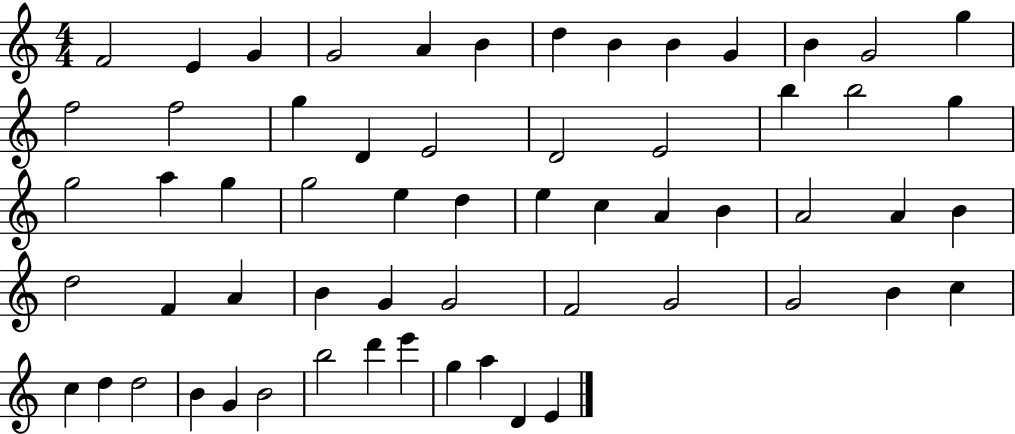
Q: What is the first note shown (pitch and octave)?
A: F4